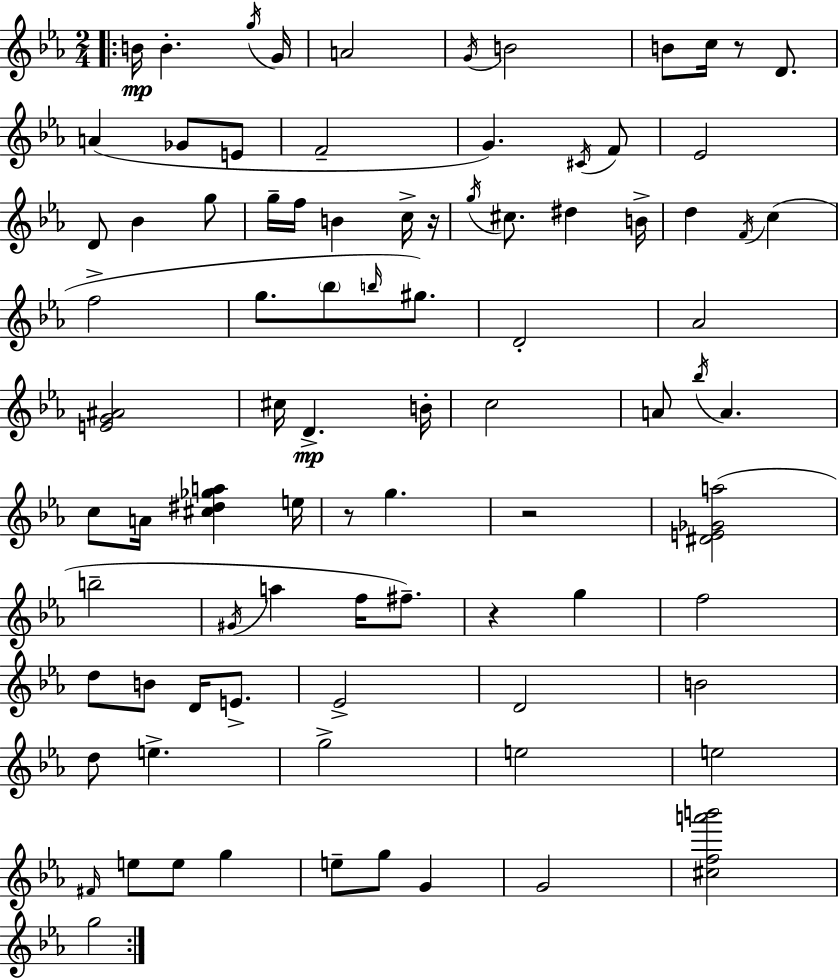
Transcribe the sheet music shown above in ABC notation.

X:1
T:
M:2/4
L:1/8
K:Cm
|: !mp!=B/2 .=B3 {/g/2} G/2 | =A4 | {/G/2} =B4 | =B c/2 z D3/2 |
(=A2 _G =E | !tenuto!F4 | G3) {/^C/2} F | E4 |
D B2 g | !tenuto!g/2 f/2 =B2 !accent!c/2 z/2 | {/g/2} ^c3/2 ^d2 !accent!=B/2 | d2 {/F/2} (c2 |
!accent!f4 | g3/2 b {=b/2} ^g3/2) | .D4 | A4 |
[=EG^A]4 | ^c/2 !mp!!accent!D3 .=B/2 | c4 | =A {/b/2} =A3 |
c =A/2 [^c^d_g=a]2 =e/2 | z g3 | z4 | ([^D=E_G=a]4 |
!tenuto!=b4 | {/^G/2} =a2 f/2 !tenuto!^f3/2) | z2 g2 | f4 |
d =B D/2 !accent!=E3/2 | !accent!E4 | D4 | =B4 |
d !accent!=e3 | !accent!g4 | =e4 | =e4 |
{^F/2} =e =e g2 | !tenuto!=e g G2 | G4 | [^cf=a'=b']4 |
g4 :|